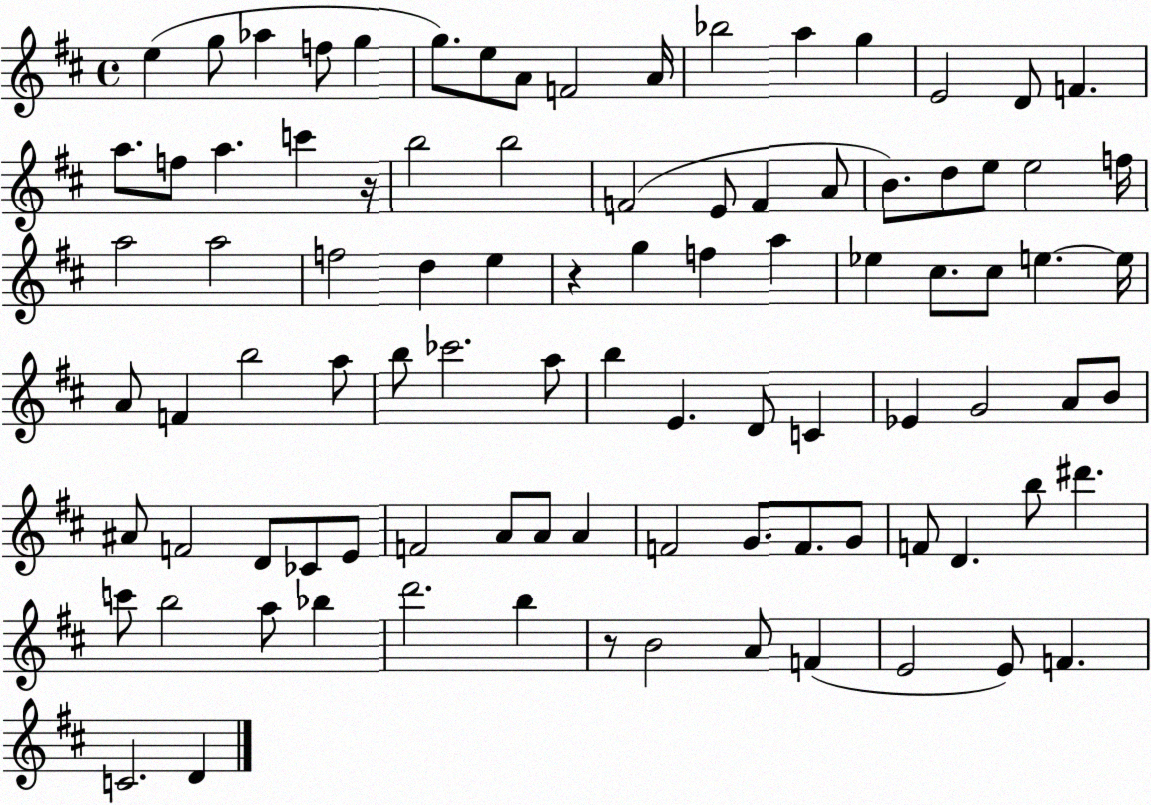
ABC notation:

X:1
T:
M:C
L:1/8
K:D
(e2 g _a2 =f g2 | g3/2) e A =F4 A/2 | _b4 a2 g2 | E4 D =F3 |
a3/2 =f a3 =c'2 z/2 | b4 b4 | (=F4 E =F2 A | B3/2) d e e4 =f/2 |
a4 a4 | =f4 d2 e2 | z2 g2 =f2 a2 | _e2 c3/2 c =e3- =e/2 |
A =F2 b4 a | b _c'6 a | b2 E3 D =C2 | _E2 G4 A B |
^A =F4 D _C E | =F4 A A A2 | =F4 G3/2 =F3/2 G | =F D3 b ^d'3 |
=c' b4 a _b2 | d'6 b2 | z B4 A (=F2 | E4 E) =F3 |
=C6 D2 |]